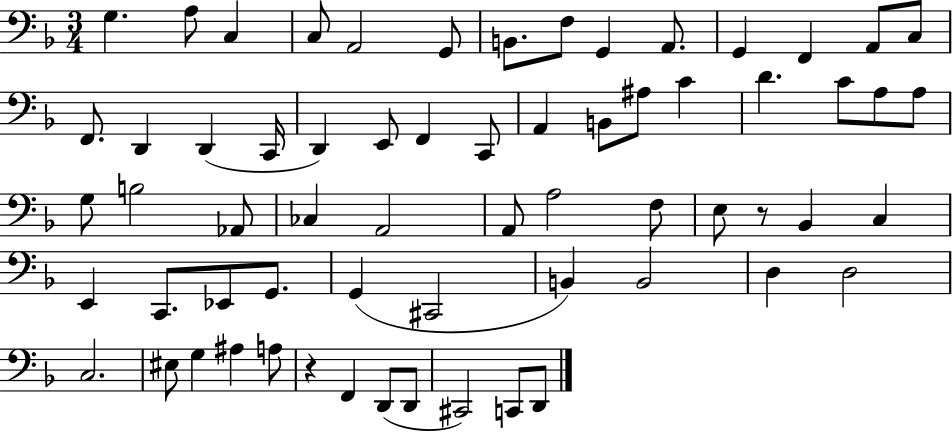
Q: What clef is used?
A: bass